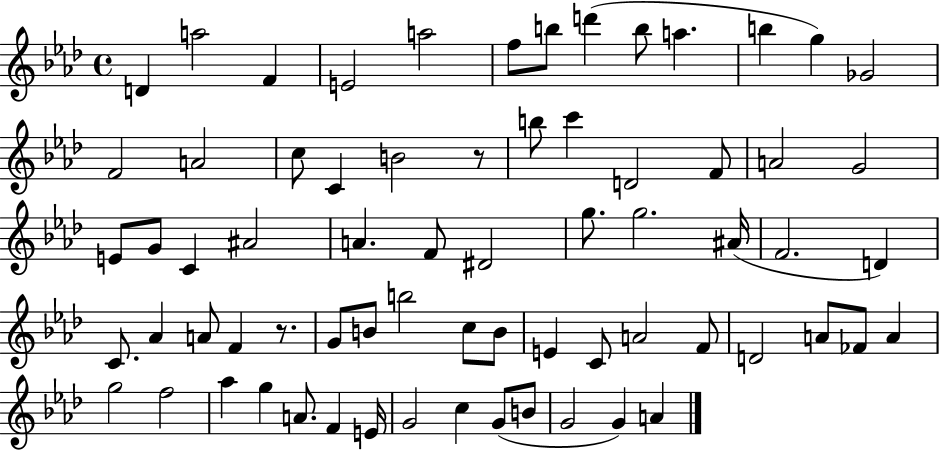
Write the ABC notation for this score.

X:1
T:
M:C
L:1/8
K:Ab
=D2 =a4 F2 | =E4 =a4 | f =b (=d'2 =b =a3 | =b2 g2) _G4 |
F4 =A4 | c C2 =B4 z | =b c'2 =D4 F | =A4 G4 |
=E G C2 ^A4 | =A3 F ^D4 | g3/2 g6 (^A/2 | F6 =D2) |
C3/2 A2 =A F2 z3/2 | G =B =b4 c =B | =E2 C =A4 F | =D4 =A _F =A2 |
g4 f4 | a2 g2 =A3/2 F2 =E/2 | G4 c2 (G =B | G4 G2) =A2 |]